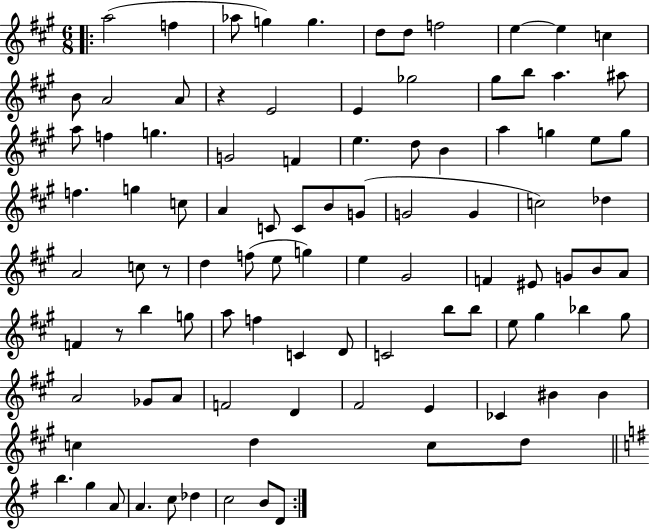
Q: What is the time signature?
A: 6/8